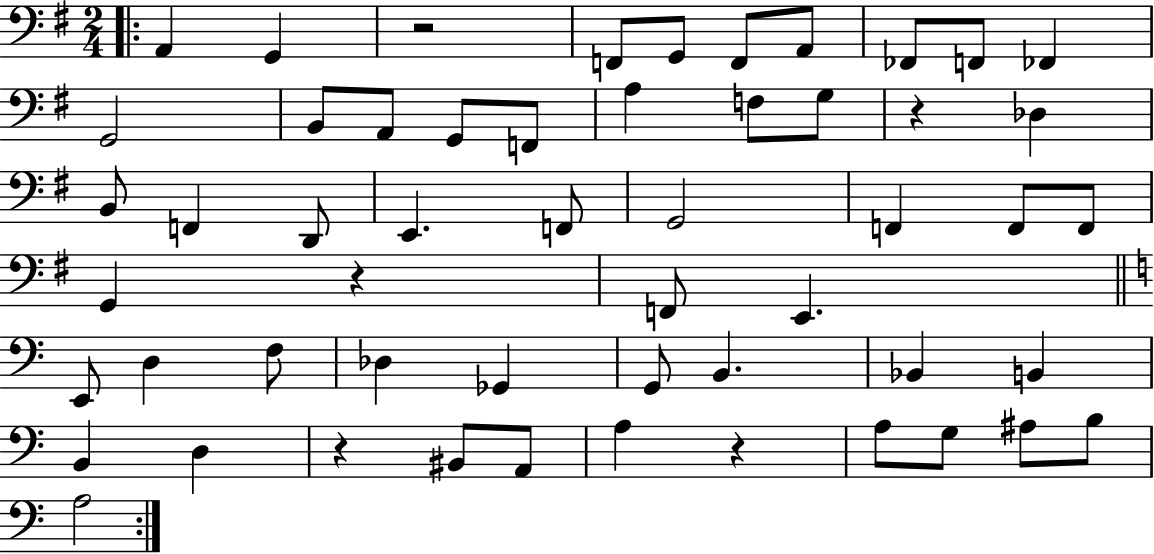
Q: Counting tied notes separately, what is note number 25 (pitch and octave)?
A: F2